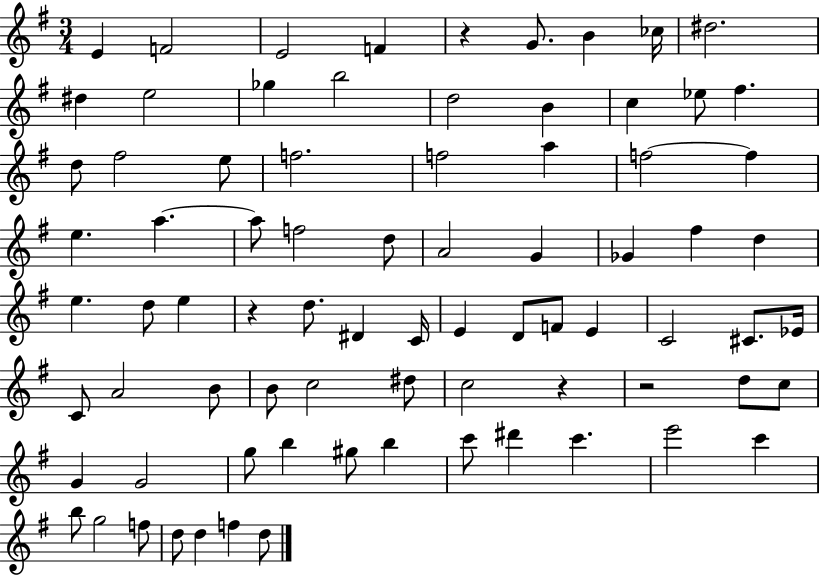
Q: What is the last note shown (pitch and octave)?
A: D5